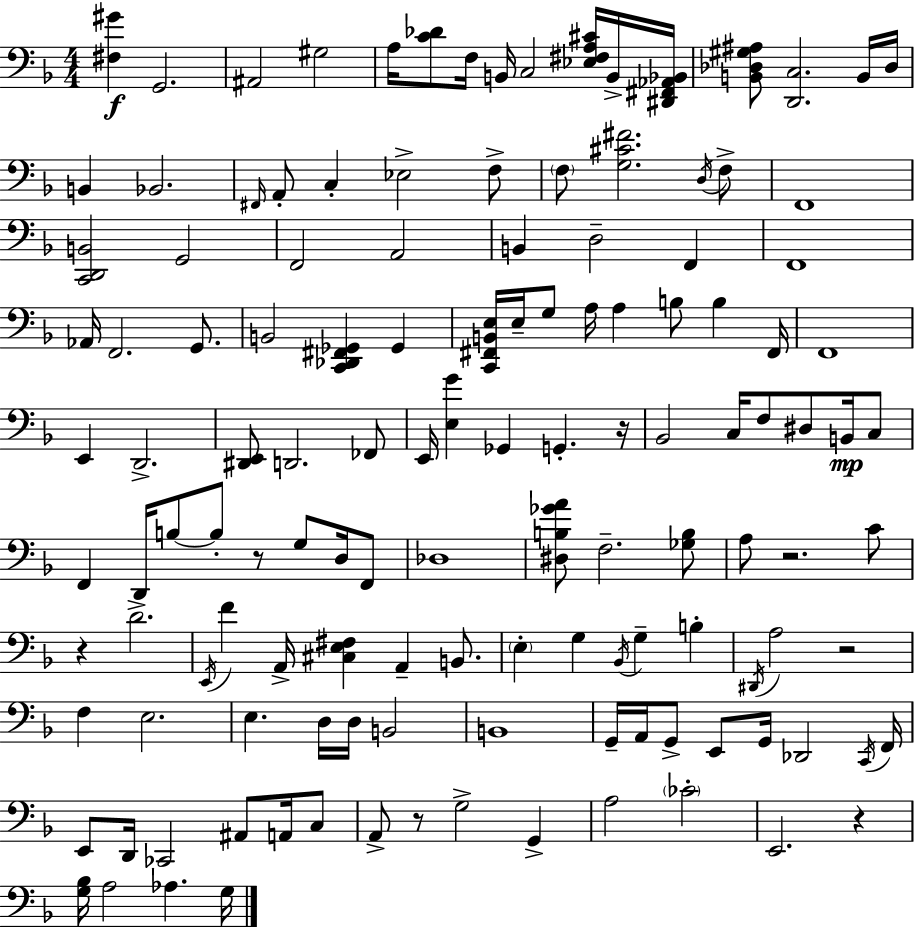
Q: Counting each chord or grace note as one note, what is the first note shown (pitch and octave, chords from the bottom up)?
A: [F#3,G#4]